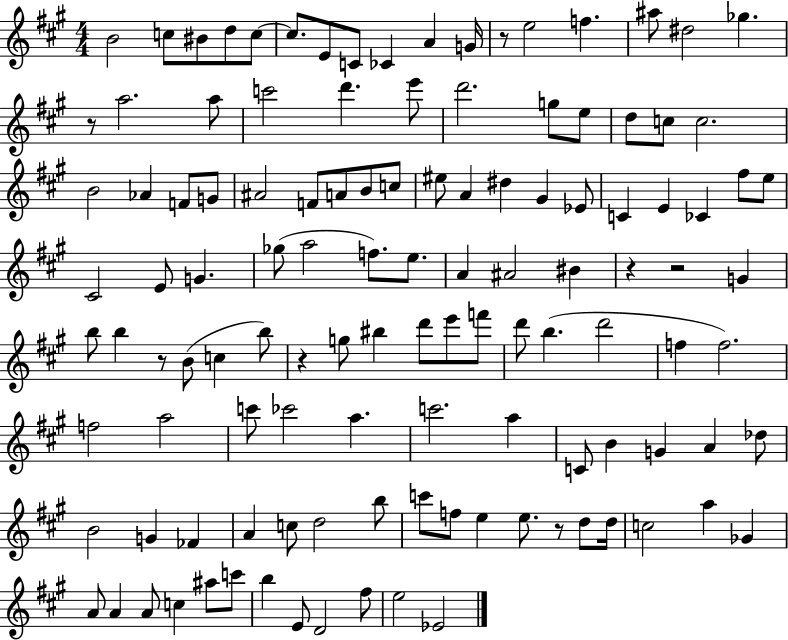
B4/h C5/e B#4/e D5/e C5/e C5/e. E4/e C4/e Cb4/q A4/q G4/s R/e E5/h F5/q. A#5/e D#5/h Gb5/q. R/e A5/h. A5/e C6/h D6/q. E6/e D6/h. G5/e E5/e D5/e C5/e C5/h. B4/h Ab4/q F4/e G4/e A#4/h F4/e A4/e B4/e C5/e E#5/e A4/q D#5/q G#4/q Eb4/e C4/q E4/q Cb4/q F#5/e E5/e C#4/h E4/e G4/q. Gb5/e A5/h F5/e. E5/e. A4/q A#4/h B#4/q R/q R/h G4/q B5/e B5/q R/e B4/e C5/q B5/e R/q G5/e B#5/q D6/e E6/e F6/e D6/e B5/q. D6/h F5/q F5/h. F5/h A5/h C6/e Cb6/h A5/q. C6/h. A5/q C4/e B4/q G4/q A4/q Db5/e B4/h G4/q Fb4/q A4/q C5/e D5/h B5/e C6/e F5/e E5/q E5/e. R/e D5/e D5/s C5/h A5/q Gb4/q A4/e A4/q A4/e C5/q A#5/e C6/e B5/q E4/e D4/h F#5/e E5/h Eb4/h